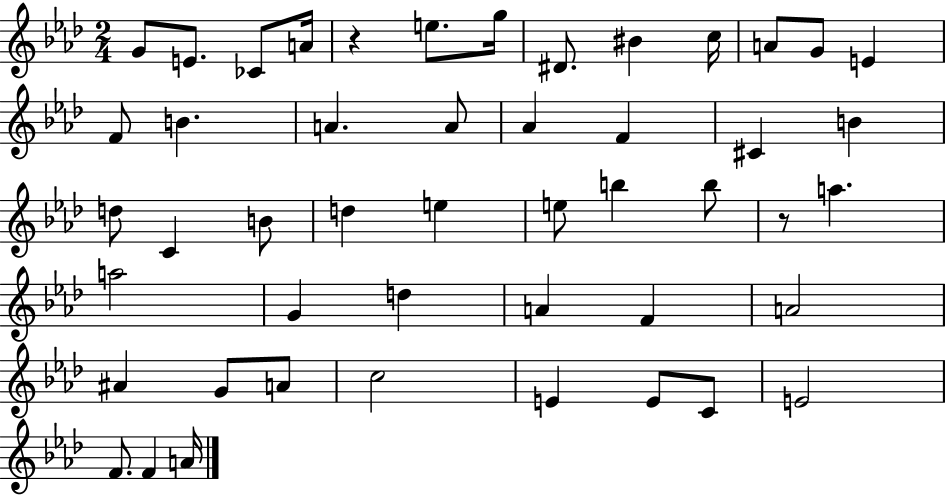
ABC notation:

X:1
T:
M:2/4
L:1/8
K:Ab
G =E3/2 _C =A/2 | z2 =e3/2 g/2 | ^D3/2 ^B2 c/2 | =A G =E2 |
F =B3 | =A3 =A | A2 F2 | ^C2 =B2 |
=d C2 =B | =d2 =e2 | =e =b2 =b | z =a3 |
=a4 | G2 =d2 | =A2 F2 | =A4 |
^A2 G =A | c4 | =E2 =E C | =E4 |
F3/2 F2 =A/2 |]